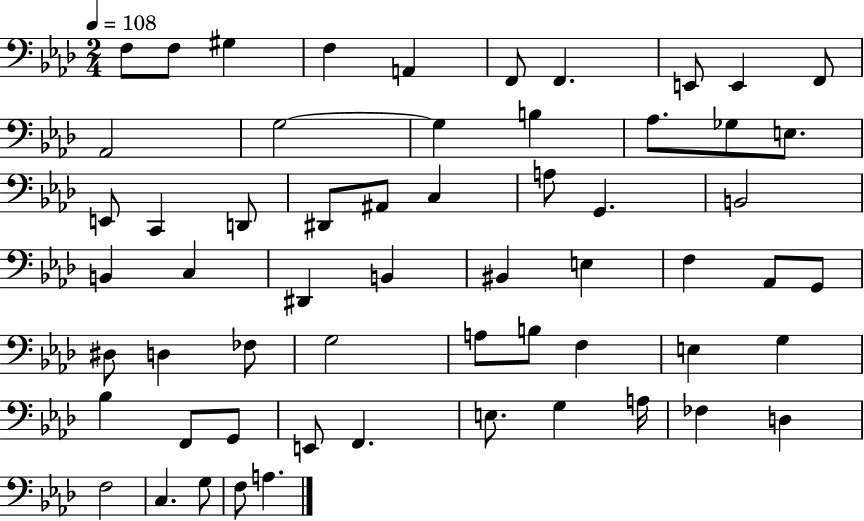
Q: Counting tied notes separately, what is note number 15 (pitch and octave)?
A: Ab3